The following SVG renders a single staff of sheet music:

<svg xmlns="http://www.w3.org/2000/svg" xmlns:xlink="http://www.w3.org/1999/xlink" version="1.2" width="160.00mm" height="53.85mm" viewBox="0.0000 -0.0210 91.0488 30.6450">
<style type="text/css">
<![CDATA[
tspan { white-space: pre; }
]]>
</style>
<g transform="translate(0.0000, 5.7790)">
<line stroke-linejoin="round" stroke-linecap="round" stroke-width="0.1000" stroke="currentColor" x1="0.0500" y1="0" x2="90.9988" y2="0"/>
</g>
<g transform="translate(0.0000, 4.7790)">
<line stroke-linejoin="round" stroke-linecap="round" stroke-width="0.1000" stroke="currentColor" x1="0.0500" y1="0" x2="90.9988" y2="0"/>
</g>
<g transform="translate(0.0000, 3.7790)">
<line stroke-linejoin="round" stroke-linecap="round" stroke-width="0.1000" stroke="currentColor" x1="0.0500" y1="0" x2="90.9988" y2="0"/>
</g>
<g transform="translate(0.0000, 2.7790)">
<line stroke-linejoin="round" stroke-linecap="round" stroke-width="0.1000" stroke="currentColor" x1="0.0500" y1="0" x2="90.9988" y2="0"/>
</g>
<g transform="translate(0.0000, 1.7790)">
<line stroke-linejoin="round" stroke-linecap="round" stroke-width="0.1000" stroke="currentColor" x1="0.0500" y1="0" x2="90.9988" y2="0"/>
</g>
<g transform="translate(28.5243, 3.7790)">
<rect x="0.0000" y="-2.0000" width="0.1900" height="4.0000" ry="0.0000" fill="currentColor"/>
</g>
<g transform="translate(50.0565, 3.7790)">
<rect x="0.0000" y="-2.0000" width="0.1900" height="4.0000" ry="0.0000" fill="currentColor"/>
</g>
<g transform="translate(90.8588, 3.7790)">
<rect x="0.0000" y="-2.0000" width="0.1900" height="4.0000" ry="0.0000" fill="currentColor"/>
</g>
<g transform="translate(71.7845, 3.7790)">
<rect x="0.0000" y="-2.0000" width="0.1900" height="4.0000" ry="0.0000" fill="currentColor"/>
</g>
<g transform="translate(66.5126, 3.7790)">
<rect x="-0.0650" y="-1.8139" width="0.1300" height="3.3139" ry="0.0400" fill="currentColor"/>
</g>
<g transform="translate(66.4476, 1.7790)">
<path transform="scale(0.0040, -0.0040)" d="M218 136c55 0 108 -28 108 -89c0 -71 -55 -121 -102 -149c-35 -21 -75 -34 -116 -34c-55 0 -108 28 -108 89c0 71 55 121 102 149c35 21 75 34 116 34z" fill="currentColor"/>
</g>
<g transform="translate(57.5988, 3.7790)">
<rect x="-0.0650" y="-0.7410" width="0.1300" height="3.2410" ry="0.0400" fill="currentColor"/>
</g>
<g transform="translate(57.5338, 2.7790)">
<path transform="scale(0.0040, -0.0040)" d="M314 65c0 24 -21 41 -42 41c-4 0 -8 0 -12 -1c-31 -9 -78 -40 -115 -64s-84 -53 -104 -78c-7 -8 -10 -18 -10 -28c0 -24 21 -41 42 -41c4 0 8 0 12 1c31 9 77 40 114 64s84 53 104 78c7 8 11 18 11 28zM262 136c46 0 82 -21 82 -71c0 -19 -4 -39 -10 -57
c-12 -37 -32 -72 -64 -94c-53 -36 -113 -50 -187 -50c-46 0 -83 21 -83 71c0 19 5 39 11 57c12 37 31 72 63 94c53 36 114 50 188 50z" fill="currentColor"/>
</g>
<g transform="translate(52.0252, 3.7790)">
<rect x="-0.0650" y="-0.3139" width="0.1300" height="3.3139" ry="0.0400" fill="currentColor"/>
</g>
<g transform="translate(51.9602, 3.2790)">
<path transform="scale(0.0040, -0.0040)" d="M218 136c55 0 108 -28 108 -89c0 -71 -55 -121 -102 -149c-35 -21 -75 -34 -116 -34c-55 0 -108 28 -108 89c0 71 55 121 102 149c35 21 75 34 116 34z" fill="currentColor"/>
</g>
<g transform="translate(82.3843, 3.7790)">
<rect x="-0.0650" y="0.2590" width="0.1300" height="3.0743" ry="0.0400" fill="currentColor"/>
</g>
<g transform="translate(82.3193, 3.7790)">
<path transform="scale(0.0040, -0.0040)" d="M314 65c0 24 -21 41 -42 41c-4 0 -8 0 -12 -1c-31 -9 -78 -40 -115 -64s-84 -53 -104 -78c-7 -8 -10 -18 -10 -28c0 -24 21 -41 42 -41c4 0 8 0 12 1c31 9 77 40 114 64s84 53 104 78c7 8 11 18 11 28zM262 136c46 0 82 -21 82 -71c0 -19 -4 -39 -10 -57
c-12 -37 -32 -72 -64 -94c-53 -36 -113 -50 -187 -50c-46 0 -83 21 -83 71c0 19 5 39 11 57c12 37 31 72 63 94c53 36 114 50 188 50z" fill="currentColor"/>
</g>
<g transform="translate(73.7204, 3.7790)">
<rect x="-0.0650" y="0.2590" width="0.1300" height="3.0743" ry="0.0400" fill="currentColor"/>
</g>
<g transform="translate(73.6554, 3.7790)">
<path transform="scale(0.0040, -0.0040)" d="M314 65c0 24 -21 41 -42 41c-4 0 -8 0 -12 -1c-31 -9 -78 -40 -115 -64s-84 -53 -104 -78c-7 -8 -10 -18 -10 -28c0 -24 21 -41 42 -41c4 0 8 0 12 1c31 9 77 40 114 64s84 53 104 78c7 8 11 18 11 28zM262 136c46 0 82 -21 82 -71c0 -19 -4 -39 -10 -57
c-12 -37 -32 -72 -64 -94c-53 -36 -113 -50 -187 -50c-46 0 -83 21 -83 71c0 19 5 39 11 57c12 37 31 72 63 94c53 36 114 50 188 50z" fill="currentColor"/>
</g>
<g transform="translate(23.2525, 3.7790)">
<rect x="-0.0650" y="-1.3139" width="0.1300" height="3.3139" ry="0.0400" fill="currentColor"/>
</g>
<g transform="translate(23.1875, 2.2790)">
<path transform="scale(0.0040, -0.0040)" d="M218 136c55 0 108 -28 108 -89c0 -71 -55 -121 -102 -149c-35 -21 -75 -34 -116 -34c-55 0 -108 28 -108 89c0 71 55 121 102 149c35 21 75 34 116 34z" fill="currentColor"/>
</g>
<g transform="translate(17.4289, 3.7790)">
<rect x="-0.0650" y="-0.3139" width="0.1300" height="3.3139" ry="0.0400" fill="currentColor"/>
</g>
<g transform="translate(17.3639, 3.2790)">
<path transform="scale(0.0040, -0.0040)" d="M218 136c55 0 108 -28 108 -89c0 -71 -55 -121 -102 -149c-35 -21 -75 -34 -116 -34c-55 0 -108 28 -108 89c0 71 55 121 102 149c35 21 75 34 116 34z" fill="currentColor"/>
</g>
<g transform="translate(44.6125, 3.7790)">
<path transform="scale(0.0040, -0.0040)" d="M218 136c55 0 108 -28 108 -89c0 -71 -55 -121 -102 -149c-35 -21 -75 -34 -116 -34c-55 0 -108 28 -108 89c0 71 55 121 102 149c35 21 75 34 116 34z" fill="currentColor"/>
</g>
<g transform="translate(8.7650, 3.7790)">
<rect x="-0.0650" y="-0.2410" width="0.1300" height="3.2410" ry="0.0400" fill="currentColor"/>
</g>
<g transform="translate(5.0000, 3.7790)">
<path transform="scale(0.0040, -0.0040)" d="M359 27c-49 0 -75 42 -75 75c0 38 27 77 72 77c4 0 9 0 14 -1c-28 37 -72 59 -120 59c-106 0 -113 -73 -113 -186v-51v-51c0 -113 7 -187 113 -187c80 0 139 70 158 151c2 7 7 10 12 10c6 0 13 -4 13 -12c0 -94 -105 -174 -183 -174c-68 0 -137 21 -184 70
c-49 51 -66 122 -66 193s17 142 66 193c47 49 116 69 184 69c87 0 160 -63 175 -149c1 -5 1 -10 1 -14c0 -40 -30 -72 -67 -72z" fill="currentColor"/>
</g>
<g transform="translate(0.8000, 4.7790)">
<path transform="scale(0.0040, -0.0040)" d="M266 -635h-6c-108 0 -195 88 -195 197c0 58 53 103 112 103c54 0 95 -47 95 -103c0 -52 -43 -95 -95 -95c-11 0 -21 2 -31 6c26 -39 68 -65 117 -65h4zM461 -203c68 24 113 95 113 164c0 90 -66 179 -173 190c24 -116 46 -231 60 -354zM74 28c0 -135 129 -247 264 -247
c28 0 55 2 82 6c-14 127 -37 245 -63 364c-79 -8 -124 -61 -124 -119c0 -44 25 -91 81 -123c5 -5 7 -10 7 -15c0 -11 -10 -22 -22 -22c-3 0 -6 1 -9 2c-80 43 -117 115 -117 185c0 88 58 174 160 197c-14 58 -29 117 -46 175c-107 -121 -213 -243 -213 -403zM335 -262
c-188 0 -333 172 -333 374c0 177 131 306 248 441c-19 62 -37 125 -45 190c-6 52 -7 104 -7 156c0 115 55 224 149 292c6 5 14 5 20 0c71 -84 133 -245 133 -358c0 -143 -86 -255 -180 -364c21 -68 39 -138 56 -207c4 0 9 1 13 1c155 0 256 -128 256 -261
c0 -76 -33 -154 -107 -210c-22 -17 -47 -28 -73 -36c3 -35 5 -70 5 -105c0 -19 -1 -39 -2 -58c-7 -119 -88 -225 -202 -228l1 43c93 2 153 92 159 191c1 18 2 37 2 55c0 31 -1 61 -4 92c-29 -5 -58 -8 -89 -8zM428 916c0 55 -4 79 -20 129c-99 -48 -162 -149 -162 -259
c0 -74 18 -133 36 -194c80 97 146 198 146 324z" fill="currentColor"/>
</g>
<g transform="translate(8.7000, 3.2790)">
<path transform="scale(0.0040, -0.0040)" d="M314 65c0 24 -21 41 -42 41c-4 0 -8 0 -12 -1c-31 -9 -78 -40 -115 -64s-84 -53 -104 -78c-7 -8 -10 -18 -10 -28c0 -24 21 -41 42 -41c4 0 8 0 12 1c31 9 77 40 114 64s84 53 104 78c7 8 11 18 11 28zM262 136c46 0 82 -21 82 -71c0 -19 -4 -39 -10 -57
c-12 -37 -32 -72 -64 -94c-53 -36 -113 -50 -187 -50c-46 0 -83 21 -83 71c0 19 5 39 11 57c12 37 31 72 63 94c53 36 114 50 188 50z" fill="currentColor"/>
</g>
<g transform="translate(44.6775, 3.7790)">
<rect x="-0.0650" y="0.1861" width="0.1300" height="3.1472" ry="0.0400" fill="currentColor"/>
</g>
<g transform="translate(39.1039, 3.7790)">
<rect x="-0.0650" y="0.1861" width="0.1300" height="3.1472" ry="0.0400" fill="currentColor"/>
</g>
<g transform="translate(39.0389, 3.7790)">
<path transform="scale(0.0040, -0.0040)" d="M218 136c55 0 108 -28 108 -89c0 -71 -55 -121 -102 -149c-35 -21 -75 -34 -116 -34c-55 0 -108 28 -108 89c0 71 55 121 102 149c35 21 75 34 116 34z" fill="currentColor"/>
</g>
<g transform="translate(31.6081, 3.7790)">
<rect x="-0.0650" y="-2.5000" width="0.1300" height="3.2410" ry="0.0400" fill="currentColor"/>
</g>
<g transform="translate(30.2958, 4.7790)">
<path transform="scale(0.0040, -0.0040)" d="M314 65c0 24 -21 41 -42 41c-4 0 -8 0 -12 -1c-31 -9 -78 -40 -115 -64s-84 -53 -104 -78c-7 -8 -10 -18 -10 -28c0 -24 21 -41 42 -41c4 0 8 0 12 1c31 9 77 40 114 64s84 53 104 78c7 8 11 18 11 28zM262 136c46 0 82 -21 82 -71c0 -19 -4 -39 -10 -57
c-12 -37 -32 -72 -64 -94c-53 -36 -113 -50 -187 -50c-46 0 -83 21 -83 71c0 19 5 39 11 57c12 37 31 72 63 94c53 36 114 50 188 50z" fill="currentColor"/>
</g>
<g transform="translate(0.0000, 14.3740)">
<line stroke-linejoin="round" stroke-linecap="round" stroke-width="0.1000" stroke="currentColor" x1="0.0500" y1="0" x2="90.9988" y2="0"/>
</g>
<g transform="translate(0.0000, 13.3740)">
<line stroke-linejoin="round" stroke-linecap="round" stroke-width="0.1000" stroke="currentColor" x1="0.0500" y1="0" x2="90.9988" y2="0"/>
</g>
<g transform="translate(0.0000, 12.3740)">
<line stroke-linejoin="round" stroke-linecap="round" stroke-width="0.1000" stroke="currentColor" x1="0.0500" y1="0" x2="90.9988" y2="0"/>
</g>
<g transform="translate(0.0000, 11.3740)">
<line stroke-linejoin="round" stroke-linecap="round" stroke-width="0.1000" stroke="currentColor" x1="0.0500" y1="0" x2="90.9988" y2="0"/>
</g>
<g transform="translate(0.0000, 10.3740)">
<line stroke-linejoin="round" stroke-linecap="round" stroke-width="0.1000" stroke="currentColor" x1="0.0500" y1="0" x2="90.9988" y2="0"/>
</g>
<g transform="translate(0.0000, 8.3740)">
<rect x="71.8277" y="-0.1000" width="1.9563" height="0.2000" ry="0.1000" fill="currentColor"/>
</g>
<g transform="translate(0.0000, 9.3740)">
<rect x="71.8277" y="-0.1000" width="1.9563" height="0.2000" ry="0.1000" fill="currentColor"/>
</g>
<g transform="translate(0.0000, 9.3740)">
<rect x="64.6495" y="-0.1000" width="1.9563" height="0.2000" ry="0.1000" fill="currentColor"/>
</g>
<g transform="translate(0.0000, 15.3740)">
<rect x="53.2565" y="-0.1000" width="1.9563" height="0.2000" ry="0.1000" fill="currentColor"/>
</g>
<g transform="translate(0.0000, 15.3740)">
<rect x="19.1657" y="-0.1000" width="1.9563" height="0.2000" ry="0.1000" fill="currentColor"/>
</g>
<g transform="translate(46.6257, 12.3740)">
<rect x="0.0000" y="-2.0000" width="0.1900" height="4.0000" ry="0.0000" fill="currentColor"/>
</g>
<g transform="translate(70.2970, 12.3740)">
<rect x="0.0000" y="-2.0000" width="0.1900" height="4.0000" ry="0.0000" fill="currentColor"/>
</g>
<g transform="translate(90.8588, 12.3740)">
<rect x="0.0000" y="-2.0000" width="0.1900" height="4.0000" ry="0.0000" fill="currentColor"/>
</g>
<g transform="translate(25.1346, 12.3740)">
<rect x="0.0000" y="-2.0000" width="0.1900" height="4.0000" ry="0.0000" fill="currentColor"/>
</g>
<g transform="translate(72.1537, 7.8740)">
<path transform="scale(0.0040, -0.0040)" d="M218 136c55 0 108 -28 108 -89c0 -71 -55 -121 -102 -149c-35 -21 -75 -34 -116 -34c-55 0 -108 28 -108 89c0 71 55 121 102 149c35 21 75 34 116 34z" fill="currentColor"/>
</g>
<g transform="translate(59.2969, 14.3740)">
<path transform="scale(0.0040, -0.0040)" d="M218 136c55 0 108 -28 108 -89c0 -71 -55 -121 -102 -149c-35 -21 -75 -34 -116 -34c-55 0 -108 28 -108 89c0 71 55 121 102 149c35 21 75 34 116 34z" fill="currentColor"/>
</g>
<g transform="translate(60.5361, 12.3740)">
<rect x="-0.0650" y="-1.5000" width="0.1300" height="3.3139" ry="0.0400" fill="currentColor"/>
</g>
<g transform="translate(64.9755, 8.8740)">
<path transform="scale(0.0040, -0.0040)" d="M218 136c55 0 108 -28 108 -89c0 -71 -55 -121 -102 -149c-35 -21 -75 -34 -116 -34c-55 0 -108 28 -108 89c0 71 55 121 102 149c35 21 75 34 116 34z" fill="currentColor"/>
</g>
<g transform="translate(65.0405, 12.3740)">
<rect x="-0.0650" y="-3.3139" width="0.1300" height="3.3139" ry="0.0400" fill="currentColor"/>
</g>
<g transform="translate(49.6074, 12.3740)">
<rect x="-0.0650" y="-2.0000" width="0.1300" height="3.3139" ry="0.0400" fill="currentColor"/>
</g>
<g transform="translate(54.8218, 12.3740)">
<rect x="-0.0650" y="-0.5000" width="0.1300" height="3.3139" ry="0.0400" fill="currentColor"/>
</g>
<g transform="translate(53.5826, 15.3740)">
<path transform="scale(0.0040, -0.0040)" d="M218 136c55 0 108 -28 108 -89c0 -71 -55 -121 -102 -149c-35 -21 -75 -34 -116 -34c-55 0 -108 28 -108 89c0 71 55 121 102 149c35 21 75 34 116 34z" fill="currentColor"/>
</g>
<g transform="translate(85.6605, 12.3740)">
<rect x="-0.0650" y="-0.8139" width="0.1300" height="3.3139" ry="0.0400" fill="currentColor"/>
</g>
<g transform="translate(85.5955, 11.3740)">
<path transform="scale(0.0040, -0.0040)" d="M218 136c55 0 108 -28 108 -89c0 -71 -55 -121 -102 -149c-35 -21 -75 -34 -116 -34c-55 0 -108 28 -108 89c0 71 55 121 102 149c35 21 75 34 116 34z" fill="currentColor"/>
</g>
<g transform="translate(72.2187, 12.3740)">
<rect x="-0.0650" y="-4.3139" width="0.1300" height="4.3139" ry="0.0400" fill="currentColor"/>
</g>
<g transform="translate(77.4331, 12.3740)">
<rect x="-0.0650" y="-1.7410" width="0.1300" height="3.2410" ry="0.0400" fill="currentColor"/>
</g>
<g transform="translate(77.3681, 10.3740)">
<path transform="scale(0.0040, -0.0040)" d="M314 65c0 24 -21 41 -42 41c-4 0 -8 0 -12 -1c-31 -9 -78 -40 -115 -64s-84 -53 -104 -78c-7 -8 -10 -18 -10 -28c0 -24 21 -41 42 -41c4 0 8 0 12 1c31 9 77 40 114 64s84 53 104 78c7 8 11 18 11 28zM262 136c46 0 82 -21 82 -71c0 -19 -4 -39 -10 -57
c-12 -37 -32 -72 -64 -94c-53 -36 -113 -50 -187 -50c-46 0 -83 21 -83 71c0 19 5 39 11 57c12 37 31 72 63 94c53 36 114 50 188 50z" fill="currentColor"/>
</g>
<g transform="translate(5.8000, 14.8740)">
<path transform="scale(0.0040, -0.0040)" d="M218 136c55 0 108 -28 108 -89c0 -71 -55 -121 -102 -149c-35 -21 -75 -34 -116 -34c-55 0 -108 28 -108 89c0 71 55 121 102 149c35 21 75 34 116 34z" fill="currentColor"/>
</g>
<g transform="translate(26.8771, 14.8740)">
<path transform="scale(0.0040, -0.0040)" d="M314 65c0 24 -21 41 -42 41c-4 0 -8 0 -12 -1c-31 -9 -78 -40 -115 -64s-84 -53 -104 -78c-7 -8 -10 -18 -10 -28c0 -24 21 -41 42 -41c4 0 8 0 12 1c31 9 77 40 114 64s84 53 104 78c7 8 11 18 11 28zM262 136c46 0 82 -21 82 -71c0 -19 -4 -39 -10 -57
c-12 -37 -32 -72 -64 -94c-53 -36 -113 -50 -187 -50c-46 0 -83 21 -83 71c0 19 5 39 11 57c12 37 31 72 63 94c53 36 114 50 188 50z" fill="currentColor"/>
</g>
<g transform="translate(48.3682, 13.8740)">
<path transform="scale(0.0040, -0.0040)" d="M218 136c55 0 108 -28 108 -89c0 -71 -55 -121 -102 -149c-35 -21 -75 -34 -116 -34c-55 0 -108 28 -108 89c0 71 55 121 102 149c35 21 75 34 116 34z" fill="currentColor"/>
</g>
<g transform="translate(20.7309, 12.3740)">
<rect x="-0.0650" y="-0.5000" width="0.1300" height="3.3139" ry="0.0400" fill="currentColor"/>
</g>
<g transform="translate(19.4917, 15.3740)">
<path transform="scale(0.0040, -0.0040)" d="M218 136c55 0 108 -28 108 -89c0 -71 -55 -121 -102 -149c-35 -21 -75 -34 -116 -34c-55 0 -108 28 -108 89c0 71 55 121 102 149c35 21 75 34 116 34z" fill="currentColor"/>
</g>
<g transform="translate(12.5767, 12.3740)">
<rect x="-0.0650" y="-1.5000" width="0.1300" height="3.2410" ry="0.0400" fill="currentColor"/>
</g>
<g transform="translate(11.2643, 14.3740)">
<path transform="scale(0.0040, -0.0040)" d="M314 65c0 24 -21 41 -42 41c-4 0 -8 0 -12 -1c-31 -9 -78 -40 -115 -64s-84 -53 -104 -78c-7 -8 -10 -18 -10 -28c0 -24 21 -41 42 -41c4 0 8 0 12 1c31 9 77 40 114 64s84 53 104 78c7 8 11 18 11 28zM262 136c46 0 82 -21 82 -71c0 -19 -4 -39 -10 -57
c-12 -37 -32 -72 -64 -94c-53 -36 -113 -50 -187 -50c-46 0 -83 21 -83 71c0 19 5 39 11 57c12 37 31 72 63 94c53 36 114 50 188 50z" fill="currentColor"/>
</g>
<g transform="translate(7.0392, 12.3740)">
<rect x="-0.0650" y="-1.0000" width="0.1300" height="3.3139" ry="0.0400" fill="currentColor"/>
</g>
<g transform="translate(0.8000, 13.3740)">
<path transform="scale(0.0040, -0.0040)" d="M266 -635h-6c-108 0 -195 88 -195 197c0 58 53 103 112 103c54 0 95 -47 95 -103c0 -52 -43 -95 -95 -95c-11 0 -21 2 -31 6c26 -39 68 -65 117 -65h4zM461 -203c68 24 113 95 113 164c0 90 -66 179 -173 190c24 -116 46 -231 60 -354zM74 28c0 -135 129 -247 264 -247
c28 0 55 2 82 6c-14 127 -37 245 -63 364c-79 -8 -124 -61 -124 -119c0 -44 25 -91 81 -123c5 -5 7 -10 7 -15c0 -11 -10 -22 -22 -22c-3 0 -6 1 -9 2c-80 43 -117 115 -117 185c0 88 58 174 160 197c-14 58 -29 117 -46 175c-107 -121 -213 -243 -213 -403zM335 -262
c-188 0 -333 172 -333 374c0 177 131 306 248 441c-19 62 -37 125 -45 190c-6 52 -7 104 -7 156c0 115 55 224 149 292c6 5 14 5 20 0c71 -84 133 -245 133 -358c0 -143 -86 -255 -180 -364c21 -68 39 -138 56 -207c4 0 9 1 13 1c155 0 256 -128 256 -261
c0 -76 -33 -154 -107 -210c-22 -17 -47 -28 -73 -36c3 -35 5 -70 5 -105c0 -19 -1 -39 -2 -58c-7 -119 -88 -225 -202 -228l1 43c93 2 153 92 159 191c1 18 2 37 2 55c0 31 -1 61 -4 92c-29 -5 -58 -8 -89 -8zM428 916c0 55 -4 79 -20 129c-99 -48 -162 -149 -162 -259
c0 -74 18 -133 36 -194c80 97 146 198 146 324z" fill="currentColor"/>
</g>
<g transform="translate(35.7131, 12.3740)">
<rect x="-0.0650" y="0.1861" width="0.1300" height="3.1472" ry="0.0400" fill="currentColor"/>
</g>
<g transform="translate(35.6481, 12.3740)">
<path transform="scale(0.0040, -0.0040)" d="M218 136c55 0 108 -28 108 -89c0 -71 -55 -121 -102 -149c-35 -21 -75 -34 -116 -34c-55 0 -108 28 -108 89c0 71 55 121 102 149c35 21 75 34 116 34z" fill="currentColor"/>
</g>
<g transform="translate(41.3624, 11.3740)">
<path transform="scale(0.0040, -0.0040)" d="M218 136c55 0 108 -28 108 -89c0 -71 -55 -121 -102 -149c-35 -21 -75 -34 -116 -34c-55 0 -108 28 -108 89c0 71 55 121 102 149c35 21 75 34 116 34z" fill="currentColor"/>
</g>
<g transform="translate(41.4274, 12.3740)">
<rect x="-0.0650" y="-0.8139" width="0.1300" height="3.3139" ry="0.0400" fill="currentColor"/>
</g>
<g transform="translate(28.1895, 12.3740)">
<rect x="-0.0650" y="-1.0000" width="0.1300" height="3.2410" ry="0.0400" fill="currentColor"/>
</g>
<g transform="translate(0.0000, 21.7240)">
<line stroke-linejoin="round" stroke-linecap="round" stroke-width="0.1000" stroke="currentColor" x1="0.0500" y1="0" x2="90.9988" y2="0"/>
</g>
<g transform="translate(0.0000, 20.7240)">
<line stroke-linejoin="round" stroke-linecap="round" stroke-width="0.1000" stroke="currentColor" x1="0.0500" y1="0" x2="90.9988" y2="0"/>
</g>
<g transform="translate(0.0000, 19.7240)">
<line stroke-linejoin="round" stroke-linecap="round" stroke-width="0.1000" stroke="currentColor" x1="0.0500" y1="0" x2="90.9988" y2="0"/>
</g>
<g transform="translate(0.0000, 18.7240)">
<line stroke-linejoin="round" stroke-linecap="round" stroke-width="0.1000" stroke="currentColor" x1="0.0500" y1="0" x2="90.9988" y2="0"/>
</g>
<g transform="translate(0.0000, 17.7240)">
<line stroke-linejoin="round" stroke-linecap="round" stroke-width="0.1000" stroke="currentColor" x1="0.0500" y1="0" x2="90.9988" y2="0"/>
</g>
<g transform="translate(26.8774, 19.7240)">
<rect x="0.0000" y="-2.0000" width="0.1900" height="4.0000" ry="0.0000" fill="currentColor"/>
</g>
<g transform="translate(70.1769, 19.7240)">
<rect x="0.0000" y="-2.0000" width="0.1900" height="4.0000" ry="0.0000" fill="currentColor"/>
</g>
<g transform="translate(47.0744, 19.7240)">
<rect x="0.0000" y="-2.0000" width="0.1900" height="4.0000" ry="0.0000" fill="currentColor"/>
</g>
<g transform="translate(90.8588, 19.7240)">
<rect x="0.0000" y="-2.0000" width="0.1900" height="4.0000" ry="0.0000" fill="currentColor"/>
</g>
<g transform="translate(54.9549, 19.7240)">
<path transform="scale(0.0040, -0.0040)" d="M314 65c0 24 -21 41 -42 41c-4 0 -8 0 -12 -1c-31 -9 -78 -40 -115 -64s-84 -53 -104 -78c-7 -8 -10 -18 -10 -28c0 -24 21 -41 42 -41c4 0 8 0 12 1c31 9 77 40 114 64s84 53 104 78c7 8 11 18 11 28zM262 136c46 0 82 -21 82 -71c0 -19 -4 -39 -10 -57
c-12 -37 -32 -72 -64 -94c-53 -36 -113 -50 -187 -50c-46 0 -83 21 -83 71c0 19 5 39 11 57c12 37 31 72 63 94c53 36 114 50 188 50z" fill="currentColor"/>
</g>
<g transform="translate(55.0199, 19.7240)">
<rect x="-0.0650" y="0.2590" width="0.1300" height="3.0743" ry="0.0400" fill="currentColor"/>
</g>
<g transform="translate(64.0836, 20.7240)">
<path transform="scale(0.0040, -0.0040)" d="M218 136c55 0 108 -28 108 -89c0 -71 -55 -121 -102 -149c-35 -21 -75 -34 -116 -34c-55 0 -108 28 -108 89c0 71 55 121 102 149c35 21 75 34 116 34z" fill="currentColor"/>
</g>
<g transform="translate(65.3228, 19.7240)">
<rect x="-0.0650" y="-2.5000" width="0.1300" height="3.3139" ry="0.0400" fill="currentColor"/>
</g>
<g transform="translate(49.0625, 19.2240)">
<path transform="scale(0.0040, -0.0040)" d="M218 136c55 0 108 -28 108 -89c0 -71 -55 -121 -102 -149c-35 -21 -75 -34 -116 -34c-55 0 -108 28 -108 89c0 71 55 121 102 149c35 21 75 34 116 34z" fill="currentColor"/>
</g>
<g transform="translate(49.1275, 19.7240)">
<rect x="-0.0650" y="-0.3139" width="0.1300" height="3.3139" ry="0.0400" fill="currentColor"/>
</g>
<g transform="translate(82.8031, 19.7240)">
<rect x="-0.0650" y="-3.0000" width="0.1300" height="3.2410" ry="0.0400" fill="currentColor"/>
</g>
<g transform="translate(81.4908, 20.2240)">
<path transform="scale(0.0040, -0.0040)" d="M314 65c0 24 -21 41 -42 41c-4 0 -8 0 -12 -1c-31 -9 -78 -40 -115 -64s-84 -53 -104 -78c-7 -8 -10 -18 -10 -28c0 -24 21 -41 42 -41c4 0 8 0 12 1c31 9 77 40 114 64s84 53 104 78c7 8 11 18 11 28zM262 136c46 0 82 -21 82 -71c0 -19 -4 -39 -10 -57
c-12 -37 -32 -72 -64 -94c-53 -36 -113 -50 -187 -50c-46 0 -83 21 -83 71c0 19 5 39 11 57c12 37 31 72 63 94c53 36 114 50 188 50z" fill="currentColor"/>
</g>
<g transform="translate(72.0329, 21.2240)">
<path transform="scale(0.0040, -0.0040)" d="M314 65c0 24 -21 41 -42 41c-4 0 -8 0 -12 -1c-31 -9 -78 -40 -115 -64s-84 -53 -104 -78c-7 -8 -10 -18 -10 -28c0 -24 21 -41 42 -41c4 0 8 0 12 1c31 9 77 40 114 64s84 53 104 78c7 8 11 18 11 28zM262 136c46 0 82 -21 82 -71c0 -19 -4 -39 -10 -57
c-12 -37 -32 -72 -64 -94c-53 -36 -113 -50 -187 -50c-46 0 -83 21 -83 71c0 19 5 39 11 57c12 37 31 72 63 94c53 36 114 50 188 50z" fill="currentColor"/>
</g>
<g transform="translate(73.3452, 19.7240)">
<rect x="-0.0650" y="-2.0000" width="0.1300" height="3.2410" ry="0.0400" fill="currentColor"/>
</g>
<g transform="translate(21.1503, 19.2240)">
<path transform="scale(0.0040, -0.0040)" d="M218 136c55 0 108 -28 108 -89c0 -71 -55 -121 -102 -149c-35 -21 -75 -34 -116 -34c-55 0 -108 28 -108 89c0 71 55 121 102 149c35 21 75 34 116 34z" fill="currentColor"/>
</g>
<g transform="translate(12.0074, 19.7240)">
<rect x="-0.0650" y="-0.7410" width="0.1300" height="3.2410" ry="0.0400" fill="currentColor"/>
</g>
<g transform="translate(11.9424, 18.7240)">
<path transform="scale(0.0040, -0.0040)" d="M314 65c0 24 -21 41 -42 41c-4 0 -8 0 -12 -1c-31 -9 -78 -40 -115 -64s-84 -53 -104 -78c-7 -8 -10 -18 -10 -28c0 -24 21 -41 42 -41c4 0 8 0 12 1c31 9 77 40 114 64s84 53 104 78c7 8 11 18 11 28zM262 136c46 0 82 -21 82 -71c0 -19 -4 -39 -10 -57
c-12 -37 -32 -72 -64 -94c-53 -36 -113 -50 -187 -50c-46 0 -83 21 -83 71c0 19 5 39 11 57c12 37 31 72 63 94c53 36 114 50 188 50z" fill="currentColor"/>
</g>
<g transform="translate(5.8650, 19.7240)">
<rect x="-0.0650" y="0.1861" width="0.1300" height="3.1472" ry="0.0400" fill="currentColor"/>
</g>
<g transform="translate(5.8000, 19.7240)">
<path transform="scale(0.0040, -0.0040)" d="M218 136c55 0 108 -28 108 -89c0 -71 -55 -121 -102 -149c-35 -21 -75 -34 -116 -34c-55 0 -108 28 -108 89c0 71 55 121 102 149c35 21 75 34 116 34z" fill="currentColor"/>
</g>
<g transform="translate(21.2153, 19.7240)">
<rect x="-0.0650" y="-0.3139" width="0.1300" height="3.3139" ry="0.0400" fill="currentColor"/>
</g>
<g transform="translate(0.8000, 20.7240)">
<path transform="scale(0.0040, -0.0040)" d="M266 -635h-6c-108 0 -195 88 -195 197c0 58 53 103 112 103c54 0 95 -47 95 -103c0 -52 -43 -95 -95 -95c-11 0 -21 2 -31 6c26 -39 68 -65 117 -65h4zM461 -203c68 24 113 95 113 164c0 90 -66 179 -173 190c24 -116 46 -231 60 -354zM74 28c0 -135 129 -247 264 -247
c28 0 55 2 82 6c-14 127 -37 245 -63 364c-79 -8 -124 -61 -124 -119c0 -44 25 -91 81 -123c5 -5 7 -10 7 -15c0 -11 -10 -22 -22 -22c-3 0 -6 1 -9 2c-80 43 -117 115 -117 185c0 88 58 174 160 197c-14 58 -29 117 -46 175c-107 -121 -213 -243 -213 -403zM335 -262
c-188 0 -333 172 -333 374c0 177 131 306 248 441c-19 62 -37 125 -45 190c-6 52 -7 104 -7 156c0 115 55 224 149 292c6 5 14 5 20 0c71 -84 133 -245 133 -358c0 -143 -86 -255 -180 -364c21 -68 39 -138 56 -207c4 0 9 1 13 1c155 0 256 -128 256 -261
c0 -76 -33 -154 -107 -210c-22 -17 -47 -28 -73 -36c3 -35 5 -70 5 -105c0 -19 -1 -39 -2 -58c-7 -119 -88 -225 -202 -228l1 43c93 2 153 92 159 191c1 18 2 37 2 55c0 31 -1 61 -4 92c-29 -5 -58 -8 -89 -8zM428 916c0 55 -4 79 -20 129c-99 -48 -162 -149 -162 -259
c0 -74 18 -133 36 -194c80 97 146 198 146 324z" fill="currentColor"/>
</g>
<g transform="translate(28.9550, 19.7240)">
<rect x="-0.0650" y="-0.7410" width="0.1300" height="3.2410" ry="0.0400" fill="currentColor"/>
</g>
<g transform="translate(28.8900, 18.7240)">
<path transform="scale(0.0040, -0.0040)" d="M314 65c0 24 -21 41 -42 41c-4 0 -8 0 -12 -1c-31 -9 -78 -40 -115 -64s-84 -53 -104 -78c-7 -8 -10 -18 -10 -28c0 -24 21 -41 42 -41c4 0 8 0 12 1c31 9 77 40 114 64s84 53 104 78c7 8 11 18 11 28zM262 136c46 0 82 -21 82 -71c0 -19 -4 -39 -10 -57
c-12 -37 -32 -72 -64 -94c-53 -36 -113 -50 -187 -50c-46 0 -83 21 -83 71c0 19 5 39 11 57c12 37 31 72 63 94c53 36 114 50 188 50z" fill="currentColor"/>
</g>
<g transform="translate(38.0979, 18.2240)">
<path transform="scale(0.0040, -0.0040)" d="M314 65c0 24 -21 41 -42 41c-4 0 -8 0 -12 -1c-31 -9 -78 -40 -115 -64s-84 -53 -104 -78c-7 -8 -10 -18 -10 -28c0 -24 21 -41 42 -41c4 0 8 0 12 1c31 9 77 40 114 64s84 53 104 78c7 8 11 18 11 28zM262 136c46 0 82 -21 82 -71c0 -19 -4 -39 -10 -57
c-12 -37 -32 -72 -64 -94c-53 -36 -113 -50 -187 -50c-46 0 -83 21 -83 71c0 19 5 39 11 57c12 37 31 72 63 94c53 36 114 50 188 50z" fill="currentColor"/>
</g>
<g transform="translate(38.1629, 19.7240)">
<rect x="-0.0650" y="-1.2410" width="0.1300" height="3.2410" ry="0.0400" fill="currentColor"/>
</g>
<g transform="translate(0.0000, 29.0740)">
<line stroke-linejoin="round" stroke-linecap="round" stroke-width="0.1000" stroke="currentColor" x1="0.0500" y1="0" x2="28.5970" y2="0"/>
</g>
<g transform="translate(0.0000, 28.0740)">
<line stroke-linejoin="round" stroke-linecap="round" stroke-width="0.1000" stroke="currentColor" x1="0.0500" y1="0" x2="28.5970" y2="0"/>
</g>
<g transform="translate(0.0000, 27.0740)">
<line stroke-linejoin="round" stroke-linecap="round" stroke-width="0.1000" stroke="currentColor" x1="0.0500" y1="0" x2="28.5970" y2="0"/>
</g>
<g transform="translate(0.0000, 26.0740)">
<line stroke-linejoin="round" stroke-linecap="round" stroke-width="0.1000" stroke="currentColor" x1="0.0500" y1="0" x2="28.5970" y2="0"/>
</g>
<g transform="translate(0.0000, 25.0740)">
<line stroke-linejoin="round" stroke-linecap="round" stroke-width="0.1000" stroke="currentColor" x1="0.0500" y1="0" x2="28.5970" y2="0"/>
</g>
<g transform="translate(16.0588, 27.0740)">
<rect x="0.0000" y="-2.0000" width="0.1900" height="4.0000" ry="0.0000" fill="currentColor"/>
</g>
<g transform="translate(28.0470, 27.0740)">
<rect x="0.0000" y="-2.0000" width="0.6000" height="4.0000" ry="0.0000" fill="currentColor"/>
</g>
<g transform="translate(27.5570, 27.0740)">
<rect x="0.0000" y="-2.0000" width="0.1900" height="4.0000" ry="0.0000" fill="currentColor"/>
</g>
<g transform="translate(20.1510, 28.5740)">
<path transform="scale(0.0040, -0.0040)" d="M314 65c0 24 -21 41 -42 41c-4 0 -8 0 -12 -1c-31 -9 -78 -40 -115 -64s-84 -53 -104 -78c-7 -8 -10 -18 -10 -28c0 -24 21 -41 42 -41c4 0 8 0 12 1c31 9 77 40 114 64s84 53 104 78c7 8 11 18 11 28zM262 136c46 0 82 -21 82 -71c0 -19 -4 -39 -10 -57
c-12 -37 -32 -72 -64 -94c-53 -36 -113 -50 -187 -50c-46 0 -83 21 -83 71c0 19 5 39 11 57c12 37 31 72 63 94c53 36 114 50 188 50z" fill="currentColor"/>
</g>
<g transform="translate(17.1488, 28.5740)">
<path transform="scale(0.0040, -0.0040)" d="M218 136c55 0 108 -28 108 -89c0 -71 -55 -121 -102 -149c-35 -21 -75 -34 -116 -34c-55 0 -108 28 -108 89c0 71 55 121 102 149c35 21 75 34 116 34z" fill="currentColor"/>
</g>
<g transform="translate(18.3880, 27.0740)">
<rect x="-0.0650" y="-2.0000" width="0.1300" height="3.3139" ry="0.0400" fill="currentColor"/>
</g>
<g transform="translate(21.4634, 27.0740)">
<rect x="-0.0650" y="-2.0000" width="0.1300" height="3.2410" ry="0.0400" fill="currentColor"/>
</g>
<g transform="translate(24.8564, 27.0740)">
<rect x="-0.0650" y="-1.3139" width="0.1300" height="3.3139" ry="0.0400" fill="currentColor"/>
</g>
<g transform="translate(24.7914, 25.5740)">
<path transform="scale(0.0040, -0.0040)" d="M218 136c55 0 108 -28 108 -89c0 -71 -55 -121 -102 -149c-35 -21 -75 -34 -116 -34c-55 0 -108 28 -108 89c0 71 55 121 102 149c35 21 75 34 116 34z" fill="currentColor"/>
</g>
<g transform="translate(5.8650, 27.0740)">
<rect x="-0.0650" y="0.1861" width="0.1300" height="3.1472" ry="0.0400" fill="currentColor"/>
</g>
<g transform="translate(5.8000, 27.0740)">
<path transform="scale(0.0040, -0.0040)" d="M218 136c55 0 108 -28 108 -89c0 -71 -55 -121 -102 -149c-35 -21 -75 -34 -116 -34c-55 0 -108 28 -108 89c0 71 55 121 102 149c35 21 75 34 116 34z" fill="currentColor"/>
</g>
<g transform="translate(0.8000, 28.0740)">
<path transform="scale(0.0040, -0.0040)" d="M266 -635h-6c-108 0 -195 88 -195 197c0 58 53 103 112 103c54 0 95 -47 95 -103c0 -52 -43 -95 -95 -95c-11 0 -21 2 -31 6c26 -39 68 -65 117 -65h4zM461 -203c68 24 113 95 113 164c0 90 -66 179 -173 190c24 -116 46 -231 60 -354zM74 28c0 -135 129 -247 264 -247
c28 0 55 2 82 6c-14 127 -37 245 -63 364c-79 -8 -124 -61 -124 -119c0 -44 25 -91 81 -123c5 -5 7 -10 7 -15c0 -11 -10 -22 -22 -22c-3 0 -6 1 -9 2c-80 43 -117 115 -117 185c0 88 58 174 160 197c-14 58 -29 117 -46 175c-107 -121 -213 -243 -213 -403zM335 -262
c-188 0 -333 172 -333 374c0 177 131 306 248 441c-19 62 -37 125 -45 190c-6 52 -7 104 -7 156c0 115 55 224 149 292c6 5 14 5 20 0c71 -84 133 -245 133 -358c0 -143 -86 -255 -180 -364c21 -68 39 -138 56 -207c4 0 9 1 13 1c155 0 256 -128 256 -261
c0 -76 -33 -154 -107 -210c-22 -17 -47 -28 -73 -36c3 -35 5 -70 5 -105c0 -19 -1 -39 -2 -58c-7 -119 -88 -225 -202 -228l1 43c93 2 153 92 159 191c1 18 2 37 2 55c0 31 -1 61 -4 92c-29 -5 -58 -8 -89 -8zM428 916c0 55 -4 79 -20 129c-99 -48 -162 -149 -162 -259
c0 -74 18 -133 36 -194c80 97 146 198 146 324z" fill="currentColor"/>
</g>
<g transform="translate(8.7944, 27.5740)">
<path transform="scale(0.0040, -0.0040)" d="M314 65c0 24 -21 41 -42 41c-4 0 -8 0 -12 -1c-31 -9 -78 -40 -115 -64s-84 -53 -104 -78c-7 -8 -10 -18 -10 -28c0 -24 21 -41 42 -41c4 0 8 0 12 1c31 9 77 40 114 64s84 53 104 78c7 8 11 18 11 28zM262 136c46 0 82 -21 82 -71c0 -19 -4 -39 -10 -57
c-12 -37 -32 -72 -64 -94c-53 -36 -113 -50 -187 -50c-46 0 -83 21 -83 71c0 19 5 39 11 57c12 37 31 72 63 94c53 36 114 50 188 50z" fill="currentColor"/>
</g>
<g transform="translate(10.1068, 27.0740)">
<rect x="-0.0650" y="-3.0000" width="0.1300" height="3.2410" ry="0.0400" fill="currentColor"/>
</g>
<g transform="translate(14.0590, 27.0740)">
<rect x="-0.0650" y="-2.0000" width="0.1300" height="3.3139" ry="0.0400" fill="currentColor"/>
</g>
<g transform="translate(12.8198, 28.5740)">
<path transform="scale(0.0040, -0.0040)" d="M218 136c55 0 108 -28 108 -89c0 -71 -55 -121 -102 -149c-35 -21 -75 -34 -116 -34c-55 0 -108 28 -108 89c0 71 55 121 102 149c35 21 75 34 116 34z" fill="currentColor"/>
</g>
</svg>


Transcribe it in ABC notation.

X:1
T:
M:C
L:1/8
K:C
c4 c2 e2 | G4 B2 B2 | c2 d4 f2 | B4 B4 |
D2 E4 C2 | D4 B2 d2 | F2 C2 E2 b2 | d'2 f4 d2 |
B2 d4 c2 | d4 e4 | c2 B4 G2 | F4 A4 |
B2 A4 F2 | F2 F4 e2 |]